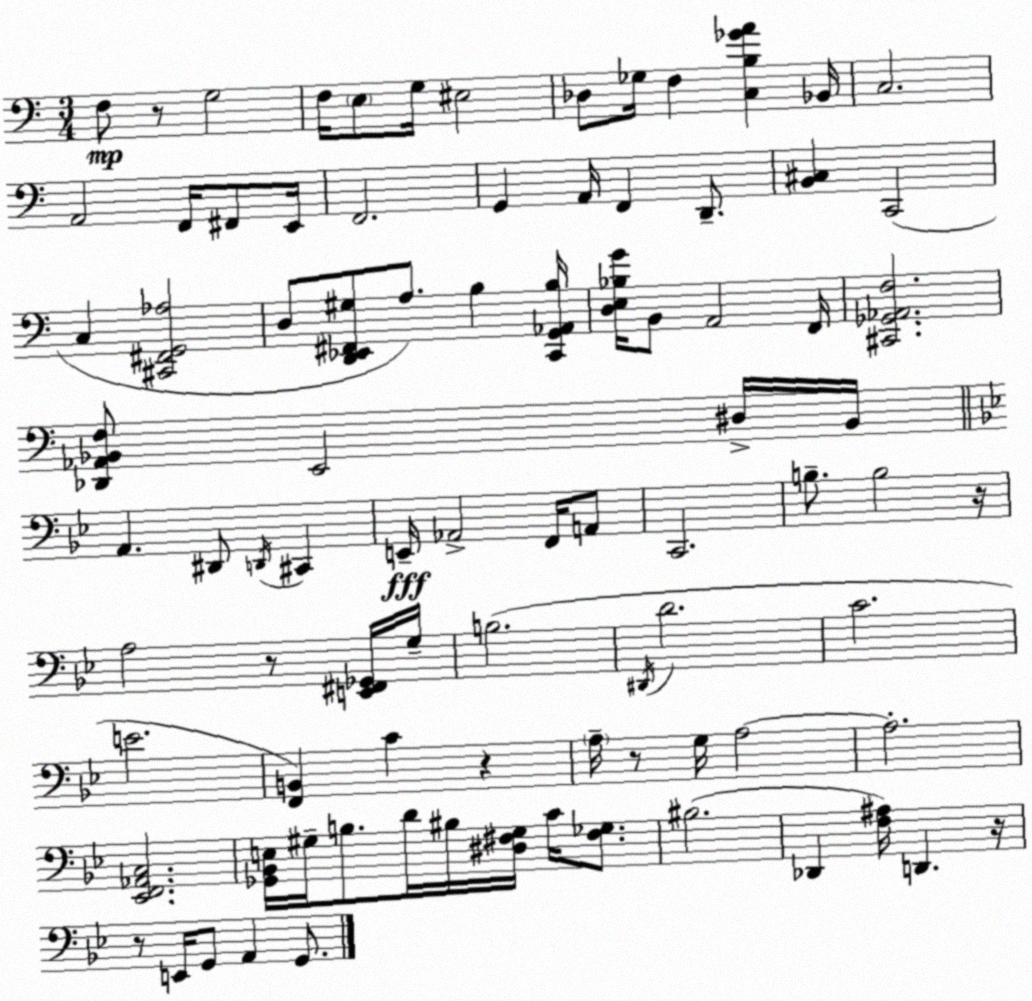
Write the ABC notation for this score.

X:1
T:
M:3/4
L:1/8
K:C clef=bass
!mp!F, z G,4 | F,/2 E, G,/2 ^E,4 | _D, _G,/2 F,2 [C,B,_GA]2 _B,,/2 | C,6 |
A,,4 F,,/2 ^F,, E,,/2 | F,,6 | G,,2 A,,/2 F,,2 !tenuto!D,,3/2 | [B,,^C,]2 (=C,,4 |
C,2 [^C,,^F,,G,,_A,]4 | D, [D,,_E,,^F,,^G,] A,3/2) B,2 [C,,=G,,_A,,B,]/2 | [D,E,_B,G]/2 =B,, A,,4 F,,/2 | [^C,,_G,,_A,,F,]6 |
[_D,,_A,,_B,,F,] E,,4 !accent!^D,/2 _B,,/2 ||
K:Gm clef=bass
A,,3 ^D,, {/=D,,/2} ^C,,2 | !fff!!tenuto!=E,,/2 !accent!_A,,4 F,,/2 =A,, | C,,6 | !tenuto!=B,3/2 =B,4 z/2 |
A,4 z [=E,,^F,,_G,,]/2 !tenuto!=G,/2 | (=B,6 | {/^D,,/2} =D6 | C6 |
=E6 | [F,,=B,,]2) C2 z2 | !tenuto!A,/2 z G,/2 A,4- | .A,6 |
[E,,F,,_A,,C,]6 | [_G,,B,,=E,]/2 !tenuto!^G,/2 =B,3/2 D/2 ^B,/2 [^D,^F,^G,]/2 C/2 [^F,_G,]3/2 | (^B,6 | _D,,2 [F,^A,]/2) =D,,3 z/2 |
z =E,,/2 G,, A,,2 G,,3/2 |]